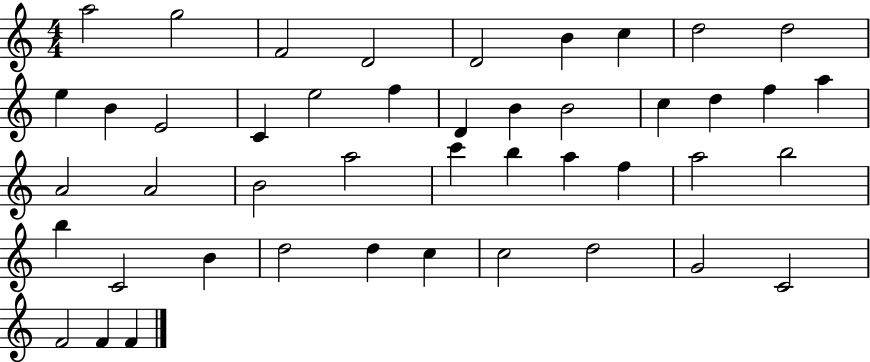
X:1
T:
M:4/4
L:1/8
K:C
a4 g4 | F4 D4 | D4 B2 c2 | d4 d4 |
e2 B2 E4 | C2 e4 f2 | D2 B2 B4 | c2 d2 f2 a2 |
A4 A4 | B4 a4 | c'2 b2 a2 f2 | a4 b4 |
b2 C4 B2 | d4 d2 c2 | c4 d4 | G4 C4 |
F4 F2 F2 |]